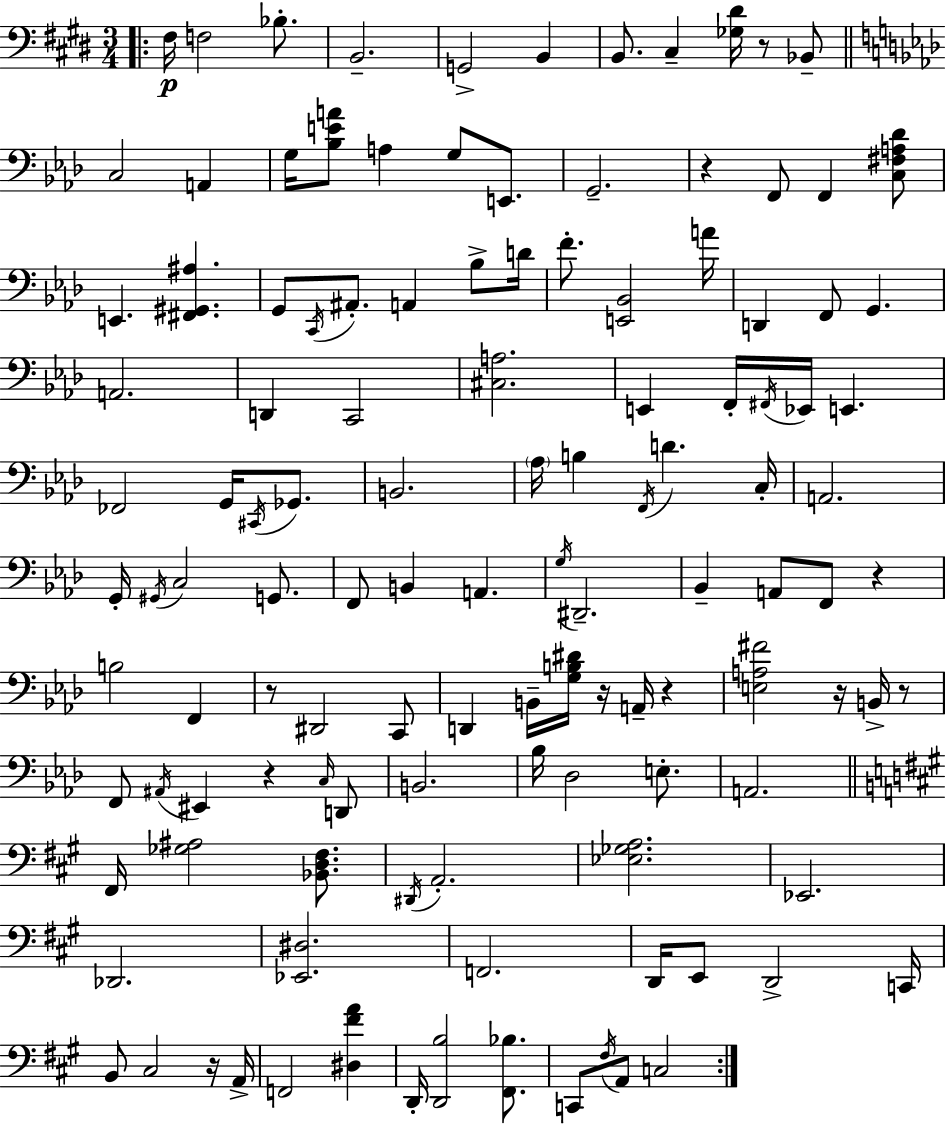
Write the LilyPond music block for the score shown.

{
  \clef bass
  \numericTimeSignature
  \time 3/4
  \key e \major
  \repeat volta 2 { \bar ".|:" fis16\p f2 bes8.-. | b,2.-- | g,2-> b,4 | b,8. cis4-- <ges dis'>16 r8 bes,8-- | \break \bar "||" \break \key aes \major c2 a,4 | g16 <bes e' a'>8 a4 g8 e,8. | g,2.-- | r4 f,8 f,4 <c fis a des'>8 | \break e,4. <fis, gis, ais>4. | g,8 \acciaccatura { c,16 } ais,8.-. a,4 bes8-> d'16 | f'8.-. <e, bes,>2 a'16 | d,4 f,8 g,4. | \break a,2. | d,4 c,2 | <cis a>2. | e,4 f,16-. \acciaccatura { fis,16 } ees,16 e,4. | \break fes,2 g,16 \acciaccatura { cis,16 } ges,8. | b,2. | \parenthesize aes16 b4 \acciaccatura { f,16 } d'4. c16-. | a,2. | \break g,16-. \acciaccatura { gis,16 } c2 g,8. | f,8 b,4 a,4. | \acciaccatura { g16 } dis,2.-- | bes,4-- a,8 f,8 r4 | \break b2 f,4 | r8 dis,2 c,8 | d,4 b,16-- <g b dis'>16 r16 a,16-- r4 | <e a fis'>2 r16 b,16-> r8 | \break f,8 \acciaccatura { ais,16 } eis,4 r4 \grace { c16 } d,8 | b,2. | bes16 des2 e8.-. | a,2. | \break \bar "||" \break \key a \major fis,16 <ges ais>2 <bes, d fis>8. | \acciaccatura { dis,16 } a,2.-. | <ees ges a>2. | ees,2. | \break des,2. | <ees, dis>2. | f,2. | d,16 e,8 d,2-> c,16 | \break b,8 cis2 r16 a,16-> | f,2 <dis fis' a'>4 | d,16-. <d, b>2 <fis, bes>8. | c,8 \acciaccatura { fis16 } a,8 c2 | \break }
}